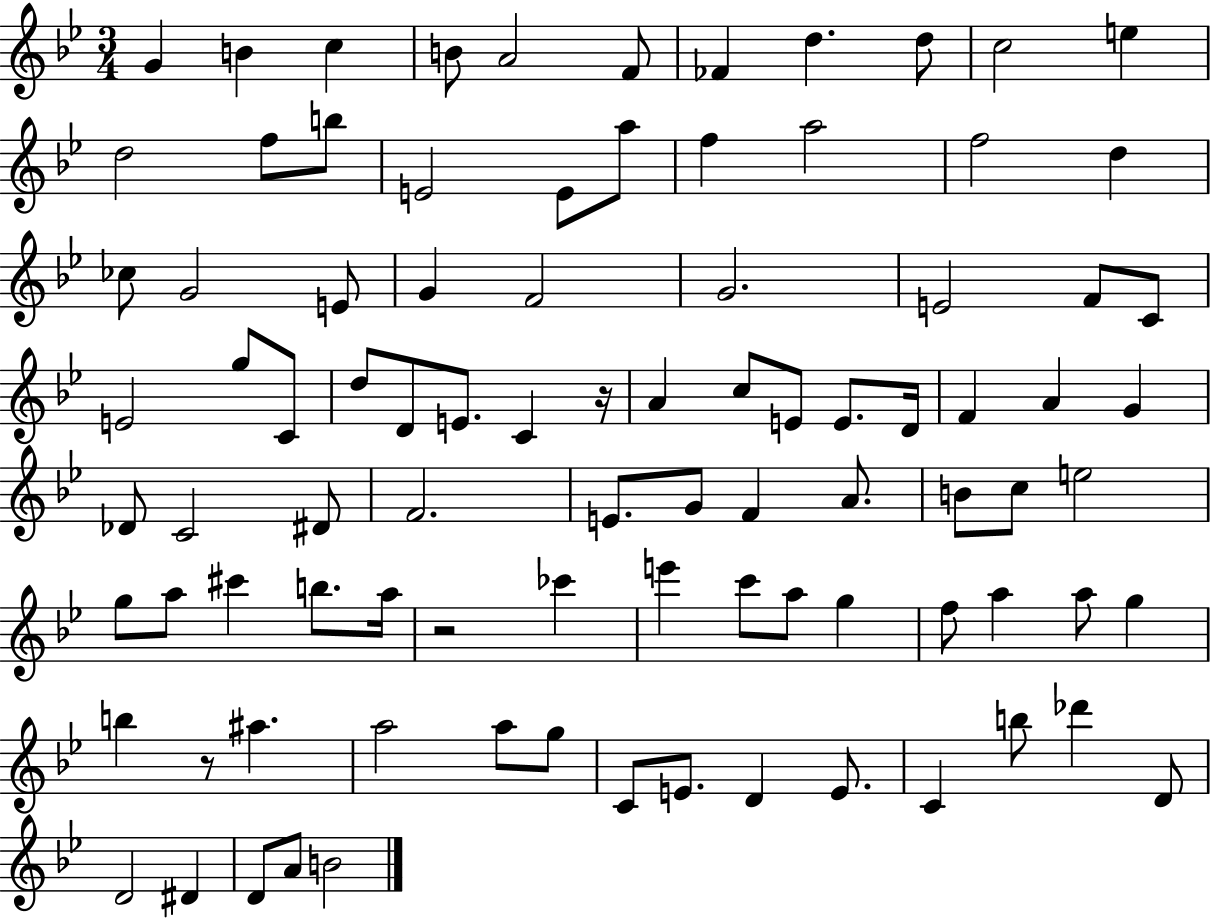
{
  \clef treble
  \numericTimeSignature
  \time 3/4
  \key bes \major
  g'4 b'4 c''4 | b'8 a'2 f'8 | fes'4 d''4. d''8 | c''2 e''4 | \break d''2 f''8 b''8 | e'2 e'8 a''8 | f''4 a''2 | f''2 d''4 | \break ces''8 g'2 e'8 | g'4 f'2 | g'2. | e'2 f'8 c'8 | \break e'2 g''8 c'8 | d''8 d'8 e'8. c'4 r16 | a'4 c''8 e'8 e'8. d'16 | f'4 a'4 g'4 | \break des'8 c'2 dis'8 | f'2. | e'8. g'8 f'4 a'8. | b'8 c''8 e''2 | \break g''8 a''8 cis'''4 b''8. a''16 | r2 ces'''4 | e'''4 c'''8 a''8 g''4 | f''8 a''4 a''8 g''4 | \break b''4 r8 ais''4. | a''2 a''8 g''8 | c'8 e'8. d'4 e'8. | c'4 b''8 des'''4 d'8 | \break d'2 dis'4 | d'8 a'8 b'2 | \bar "|."
}